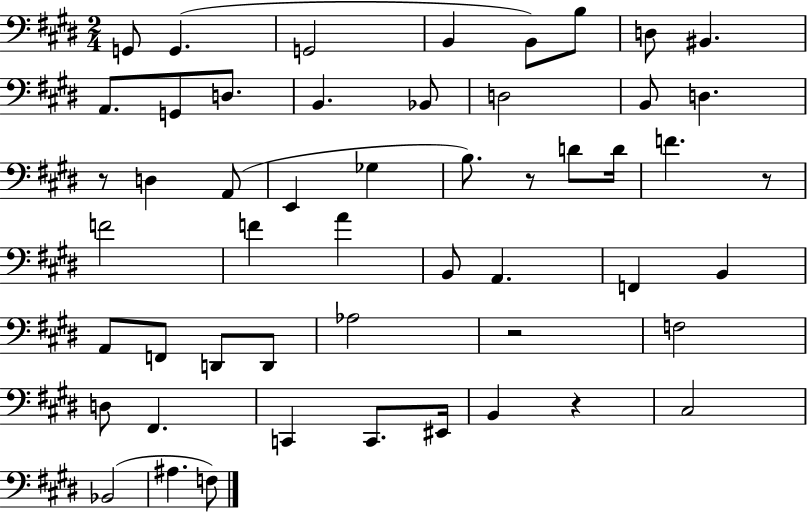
X:1
T:
M:2/4
L:1/8
K:E clef=bass
=G,, (=G,,3 | =G,,4 | B,,2 B,,) B, | =D, ^B,,3 |
A,,3/2 =G,, =D,3/2 | B,,3 _B,, | =D,4 | B,, =D,3 |
z =D,2 (A,, | E,,2 _G,2 | B,3/2) z =D =D/2 | =F3 z |
=F4 | =F2 A2 | B,, A,,3 | =F,,2 B,,2 |
A,, =F,, =D,, =D,, | _A,4 | z4 | =F,4 |
=D, F,,3 | =C,,2 =C,,3/2 ^E,,/2 | B,,2 z2 | C,4 |
(_B,,4 | ^A,3 =F,) |]